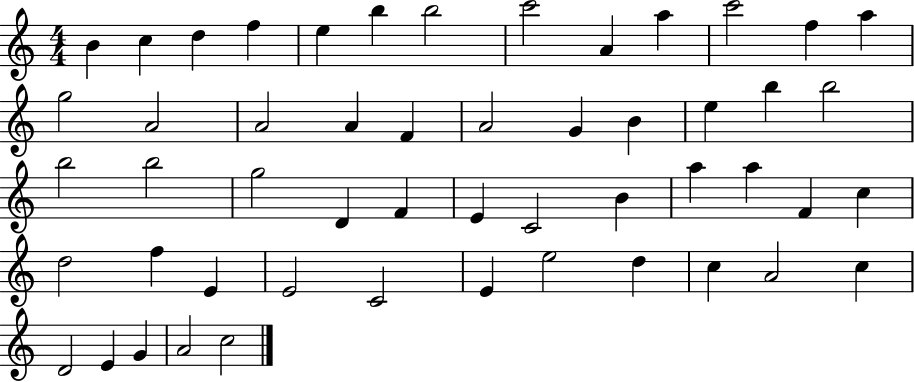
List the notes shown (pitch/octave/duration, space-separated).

B4/q C5/q D5/q F5/q E5/q B5/q B5/h C6/h A4/q A5/q C6/h F5/q A5/q G5/h A4/h A4/h A4/q F4/q A4/h G4/q B4/q E5/q B5/q B5/h B5/h B5/h G5/h D4/q F4/q E4/q C4/h B4/q A5/q A5/q F4/q C5/q D5/h F5/q E4/q E4/h C4/h E4/q E5/h D5/q C5/q A4/h C5/q D4/h E4/q G4/q A4/h C5/h